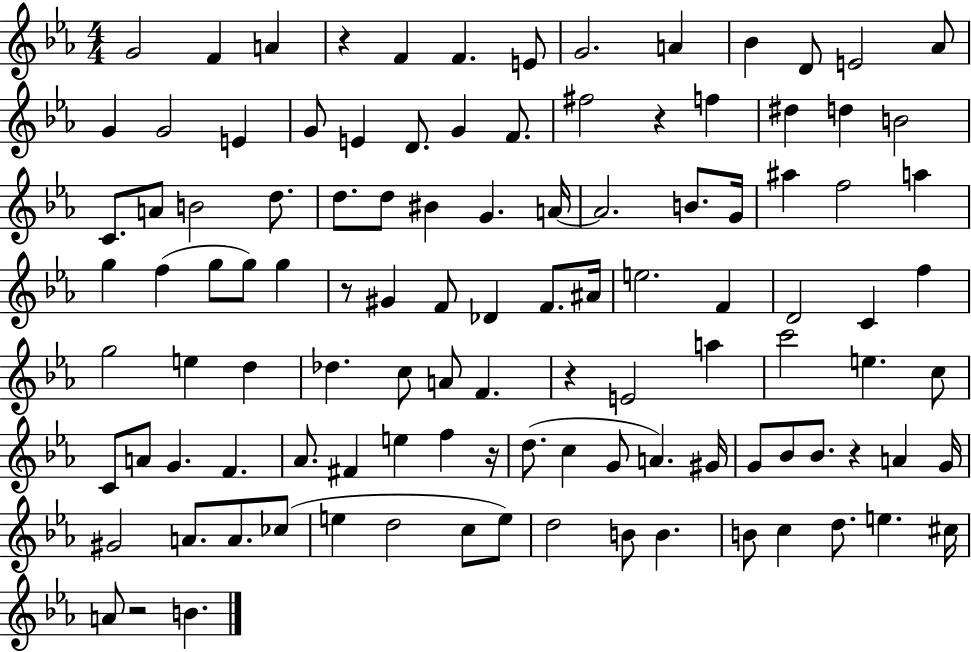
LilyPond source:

{
  \clef treble
  \numericTimeSignature
  \time 4/4
  \key ees \major
  g'2 f'4 a'4 | r4 f'4 f'4. e'8 | g'2. a'4 | bes'4 d'8 e'2 aes'8 | \break g'4 g'2 e'4 | g'8 e'4 d'8. g'4 f'8. | fis''2 r4 f''4 | dis''4 d''4 b'2 | \break c'8. a'8 b'2 d''8. | d''8. d''8 bis'4 g'4. a'16~ | a'2. b'8. g'16 | ais''4 f''2 a''4 | \break g''4 f''4( g''8 g''8) g''4 | r8 gis'4 f'8 des'4 f'8. ais'16 | e''2. f'4 | d'2 c'4 f''4 | \break g''2 e''4 d''4 | des''4. c''8 a'8 f'4. | r4 e'2 a''4 | c'''2 e''4. c''8 | \break c'8 a'8 g'4. f'4. | aes'8. fis'4 e''4 f''4 r16 | d''8.( c''4 g'8 a'4.) gis'16 | g'8 bes'8 bes'8. r4 a'4 g'16 | \break gis'2 a'8. a'8. ces''8( | e''4 d''2 c''8 e''8) | d''2 b'8 b'4. | b'8 c''4 d''8. e''4. cis''16 | \break a'8 r2 b'4. | \bar "|."
}